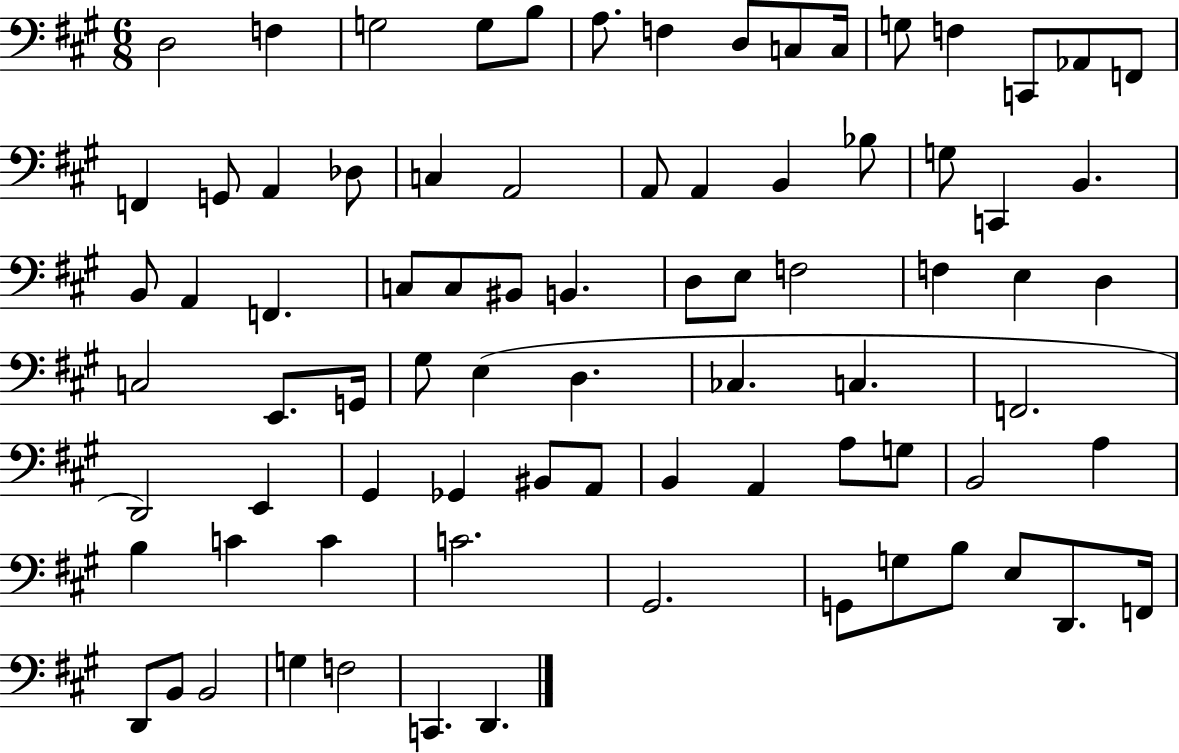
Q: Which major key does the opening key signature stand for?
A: A major